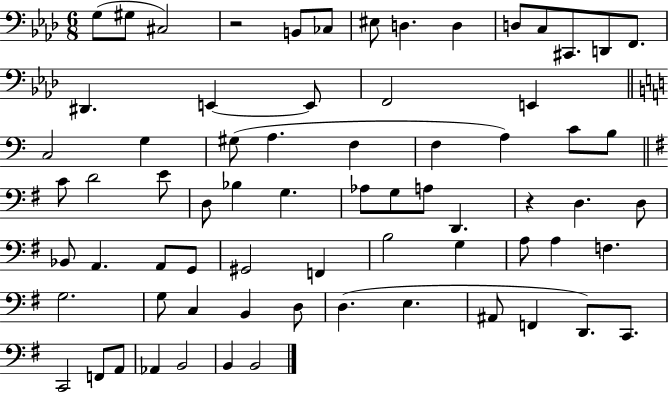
{
  \clef bass
  \numericTimeSignature
  \time 6/8
  \key aes \major
  g8( gis8 cis2) | r2 b,8 ces8 | eis8 d4. d4 | d8 c8 cis,8. d,8 f,8. | \break dis,4. e,4~ e,8 | f,2 e,4 | \bar "||" \break \key c \major c2 g4 | gis8( a4. f4 | f4 a4) c'8 b8 | \bar "||" \break \key g \major c'8 d'2 e'8 | d8 bes4 g4. | aes8 g8 a8 d,4. | r4 d4. d8 | \break bes,8 a,4. a,8 g,8 | gis,2 f,4 | b2 g4 | a8 a4 f4. | \break g2. | g8 c4 b,4 d8 | d4.( e4. | ais,8 f,4 d,8.) c,8. | \break c,2 f,8 a,8 | aes,4 b,2 | b,4 b,2 | \bar "|."
}